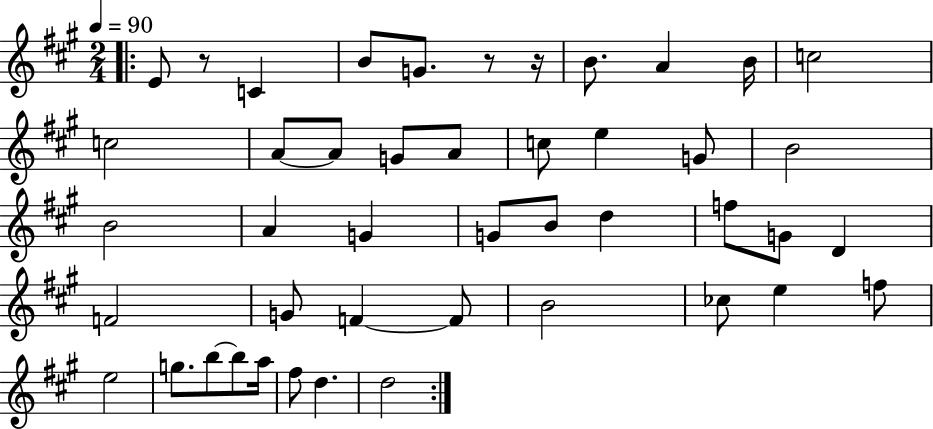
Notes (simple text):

E4/e R/e C4/q B4/e G4/e. R/e R/s B4/e. A4/q B4/s C5/h C5/h A4/e A4/e G4/e A4/e C5/e E5/q G4/e B4/h B4/h A4/q G4/q G4/e B4/e D5/q F5/e G4/e D4/q F4/h G4/e F4/q F4/e B4/h Cb5/e E5/q F5/e E5/h G5/e. B5/e B5/e A5/s F#5/e D5/q. D5/h